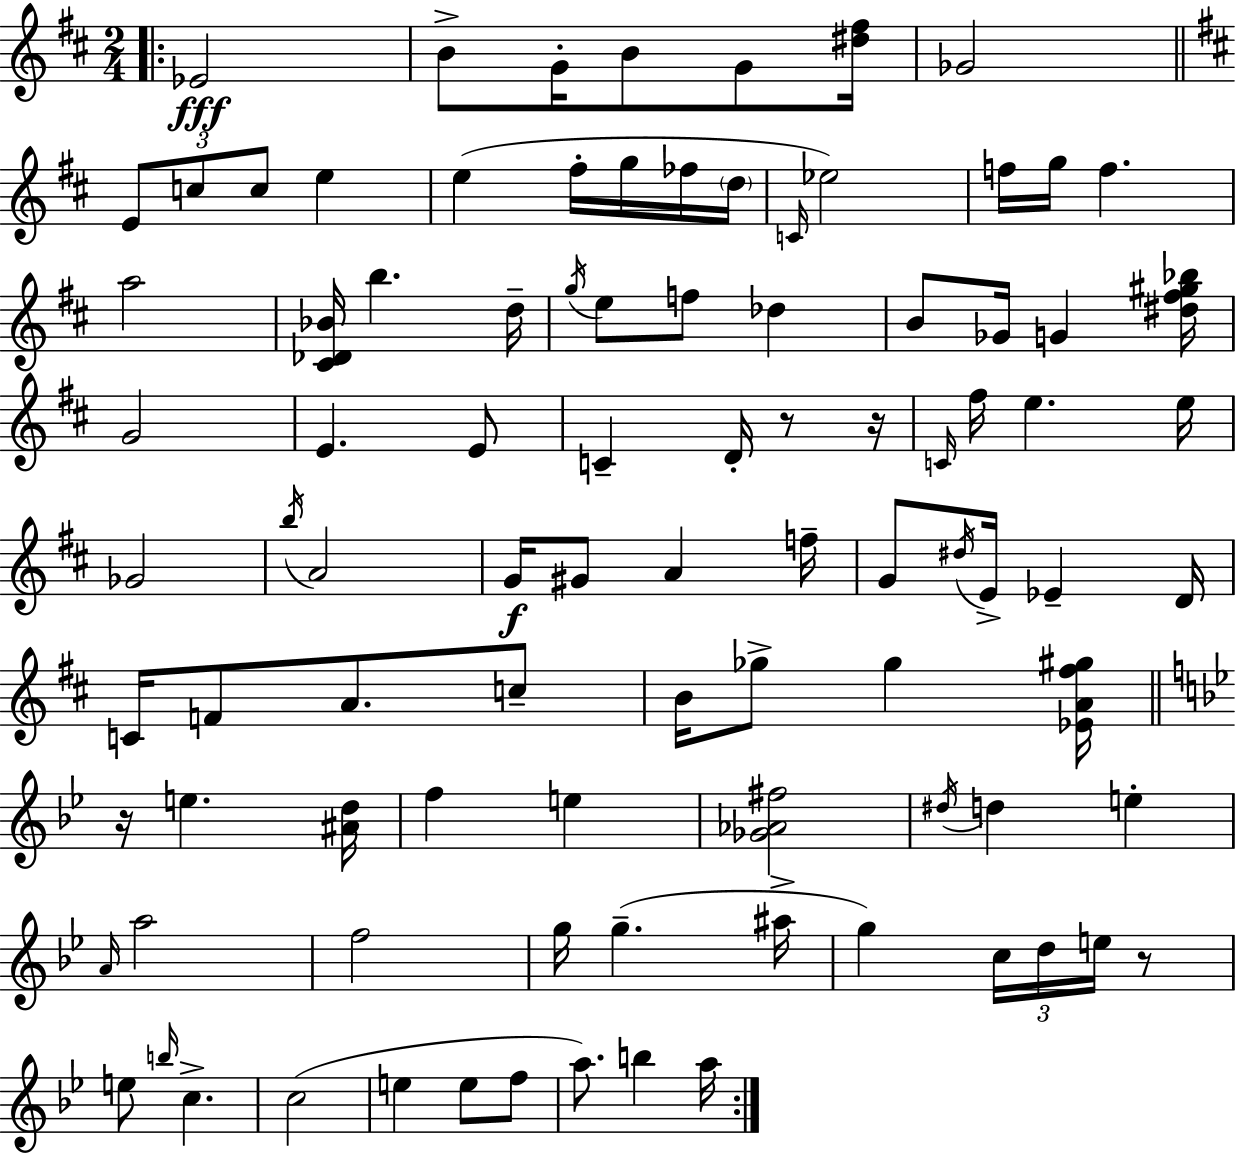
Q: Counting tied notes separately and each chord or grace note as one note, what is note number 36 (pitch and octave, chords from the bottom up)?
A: E4